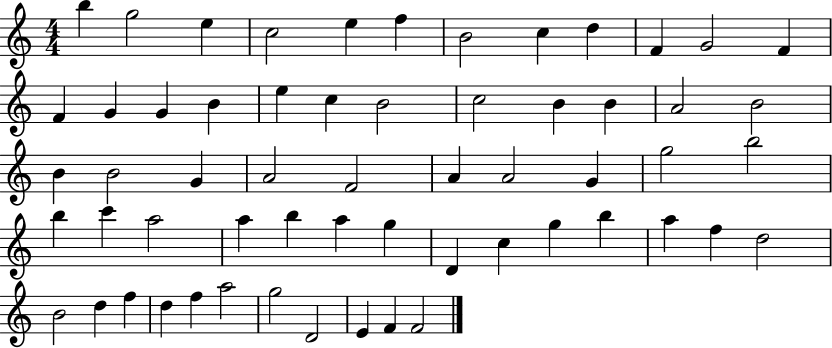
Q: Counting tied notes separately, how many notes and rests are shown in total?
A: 59